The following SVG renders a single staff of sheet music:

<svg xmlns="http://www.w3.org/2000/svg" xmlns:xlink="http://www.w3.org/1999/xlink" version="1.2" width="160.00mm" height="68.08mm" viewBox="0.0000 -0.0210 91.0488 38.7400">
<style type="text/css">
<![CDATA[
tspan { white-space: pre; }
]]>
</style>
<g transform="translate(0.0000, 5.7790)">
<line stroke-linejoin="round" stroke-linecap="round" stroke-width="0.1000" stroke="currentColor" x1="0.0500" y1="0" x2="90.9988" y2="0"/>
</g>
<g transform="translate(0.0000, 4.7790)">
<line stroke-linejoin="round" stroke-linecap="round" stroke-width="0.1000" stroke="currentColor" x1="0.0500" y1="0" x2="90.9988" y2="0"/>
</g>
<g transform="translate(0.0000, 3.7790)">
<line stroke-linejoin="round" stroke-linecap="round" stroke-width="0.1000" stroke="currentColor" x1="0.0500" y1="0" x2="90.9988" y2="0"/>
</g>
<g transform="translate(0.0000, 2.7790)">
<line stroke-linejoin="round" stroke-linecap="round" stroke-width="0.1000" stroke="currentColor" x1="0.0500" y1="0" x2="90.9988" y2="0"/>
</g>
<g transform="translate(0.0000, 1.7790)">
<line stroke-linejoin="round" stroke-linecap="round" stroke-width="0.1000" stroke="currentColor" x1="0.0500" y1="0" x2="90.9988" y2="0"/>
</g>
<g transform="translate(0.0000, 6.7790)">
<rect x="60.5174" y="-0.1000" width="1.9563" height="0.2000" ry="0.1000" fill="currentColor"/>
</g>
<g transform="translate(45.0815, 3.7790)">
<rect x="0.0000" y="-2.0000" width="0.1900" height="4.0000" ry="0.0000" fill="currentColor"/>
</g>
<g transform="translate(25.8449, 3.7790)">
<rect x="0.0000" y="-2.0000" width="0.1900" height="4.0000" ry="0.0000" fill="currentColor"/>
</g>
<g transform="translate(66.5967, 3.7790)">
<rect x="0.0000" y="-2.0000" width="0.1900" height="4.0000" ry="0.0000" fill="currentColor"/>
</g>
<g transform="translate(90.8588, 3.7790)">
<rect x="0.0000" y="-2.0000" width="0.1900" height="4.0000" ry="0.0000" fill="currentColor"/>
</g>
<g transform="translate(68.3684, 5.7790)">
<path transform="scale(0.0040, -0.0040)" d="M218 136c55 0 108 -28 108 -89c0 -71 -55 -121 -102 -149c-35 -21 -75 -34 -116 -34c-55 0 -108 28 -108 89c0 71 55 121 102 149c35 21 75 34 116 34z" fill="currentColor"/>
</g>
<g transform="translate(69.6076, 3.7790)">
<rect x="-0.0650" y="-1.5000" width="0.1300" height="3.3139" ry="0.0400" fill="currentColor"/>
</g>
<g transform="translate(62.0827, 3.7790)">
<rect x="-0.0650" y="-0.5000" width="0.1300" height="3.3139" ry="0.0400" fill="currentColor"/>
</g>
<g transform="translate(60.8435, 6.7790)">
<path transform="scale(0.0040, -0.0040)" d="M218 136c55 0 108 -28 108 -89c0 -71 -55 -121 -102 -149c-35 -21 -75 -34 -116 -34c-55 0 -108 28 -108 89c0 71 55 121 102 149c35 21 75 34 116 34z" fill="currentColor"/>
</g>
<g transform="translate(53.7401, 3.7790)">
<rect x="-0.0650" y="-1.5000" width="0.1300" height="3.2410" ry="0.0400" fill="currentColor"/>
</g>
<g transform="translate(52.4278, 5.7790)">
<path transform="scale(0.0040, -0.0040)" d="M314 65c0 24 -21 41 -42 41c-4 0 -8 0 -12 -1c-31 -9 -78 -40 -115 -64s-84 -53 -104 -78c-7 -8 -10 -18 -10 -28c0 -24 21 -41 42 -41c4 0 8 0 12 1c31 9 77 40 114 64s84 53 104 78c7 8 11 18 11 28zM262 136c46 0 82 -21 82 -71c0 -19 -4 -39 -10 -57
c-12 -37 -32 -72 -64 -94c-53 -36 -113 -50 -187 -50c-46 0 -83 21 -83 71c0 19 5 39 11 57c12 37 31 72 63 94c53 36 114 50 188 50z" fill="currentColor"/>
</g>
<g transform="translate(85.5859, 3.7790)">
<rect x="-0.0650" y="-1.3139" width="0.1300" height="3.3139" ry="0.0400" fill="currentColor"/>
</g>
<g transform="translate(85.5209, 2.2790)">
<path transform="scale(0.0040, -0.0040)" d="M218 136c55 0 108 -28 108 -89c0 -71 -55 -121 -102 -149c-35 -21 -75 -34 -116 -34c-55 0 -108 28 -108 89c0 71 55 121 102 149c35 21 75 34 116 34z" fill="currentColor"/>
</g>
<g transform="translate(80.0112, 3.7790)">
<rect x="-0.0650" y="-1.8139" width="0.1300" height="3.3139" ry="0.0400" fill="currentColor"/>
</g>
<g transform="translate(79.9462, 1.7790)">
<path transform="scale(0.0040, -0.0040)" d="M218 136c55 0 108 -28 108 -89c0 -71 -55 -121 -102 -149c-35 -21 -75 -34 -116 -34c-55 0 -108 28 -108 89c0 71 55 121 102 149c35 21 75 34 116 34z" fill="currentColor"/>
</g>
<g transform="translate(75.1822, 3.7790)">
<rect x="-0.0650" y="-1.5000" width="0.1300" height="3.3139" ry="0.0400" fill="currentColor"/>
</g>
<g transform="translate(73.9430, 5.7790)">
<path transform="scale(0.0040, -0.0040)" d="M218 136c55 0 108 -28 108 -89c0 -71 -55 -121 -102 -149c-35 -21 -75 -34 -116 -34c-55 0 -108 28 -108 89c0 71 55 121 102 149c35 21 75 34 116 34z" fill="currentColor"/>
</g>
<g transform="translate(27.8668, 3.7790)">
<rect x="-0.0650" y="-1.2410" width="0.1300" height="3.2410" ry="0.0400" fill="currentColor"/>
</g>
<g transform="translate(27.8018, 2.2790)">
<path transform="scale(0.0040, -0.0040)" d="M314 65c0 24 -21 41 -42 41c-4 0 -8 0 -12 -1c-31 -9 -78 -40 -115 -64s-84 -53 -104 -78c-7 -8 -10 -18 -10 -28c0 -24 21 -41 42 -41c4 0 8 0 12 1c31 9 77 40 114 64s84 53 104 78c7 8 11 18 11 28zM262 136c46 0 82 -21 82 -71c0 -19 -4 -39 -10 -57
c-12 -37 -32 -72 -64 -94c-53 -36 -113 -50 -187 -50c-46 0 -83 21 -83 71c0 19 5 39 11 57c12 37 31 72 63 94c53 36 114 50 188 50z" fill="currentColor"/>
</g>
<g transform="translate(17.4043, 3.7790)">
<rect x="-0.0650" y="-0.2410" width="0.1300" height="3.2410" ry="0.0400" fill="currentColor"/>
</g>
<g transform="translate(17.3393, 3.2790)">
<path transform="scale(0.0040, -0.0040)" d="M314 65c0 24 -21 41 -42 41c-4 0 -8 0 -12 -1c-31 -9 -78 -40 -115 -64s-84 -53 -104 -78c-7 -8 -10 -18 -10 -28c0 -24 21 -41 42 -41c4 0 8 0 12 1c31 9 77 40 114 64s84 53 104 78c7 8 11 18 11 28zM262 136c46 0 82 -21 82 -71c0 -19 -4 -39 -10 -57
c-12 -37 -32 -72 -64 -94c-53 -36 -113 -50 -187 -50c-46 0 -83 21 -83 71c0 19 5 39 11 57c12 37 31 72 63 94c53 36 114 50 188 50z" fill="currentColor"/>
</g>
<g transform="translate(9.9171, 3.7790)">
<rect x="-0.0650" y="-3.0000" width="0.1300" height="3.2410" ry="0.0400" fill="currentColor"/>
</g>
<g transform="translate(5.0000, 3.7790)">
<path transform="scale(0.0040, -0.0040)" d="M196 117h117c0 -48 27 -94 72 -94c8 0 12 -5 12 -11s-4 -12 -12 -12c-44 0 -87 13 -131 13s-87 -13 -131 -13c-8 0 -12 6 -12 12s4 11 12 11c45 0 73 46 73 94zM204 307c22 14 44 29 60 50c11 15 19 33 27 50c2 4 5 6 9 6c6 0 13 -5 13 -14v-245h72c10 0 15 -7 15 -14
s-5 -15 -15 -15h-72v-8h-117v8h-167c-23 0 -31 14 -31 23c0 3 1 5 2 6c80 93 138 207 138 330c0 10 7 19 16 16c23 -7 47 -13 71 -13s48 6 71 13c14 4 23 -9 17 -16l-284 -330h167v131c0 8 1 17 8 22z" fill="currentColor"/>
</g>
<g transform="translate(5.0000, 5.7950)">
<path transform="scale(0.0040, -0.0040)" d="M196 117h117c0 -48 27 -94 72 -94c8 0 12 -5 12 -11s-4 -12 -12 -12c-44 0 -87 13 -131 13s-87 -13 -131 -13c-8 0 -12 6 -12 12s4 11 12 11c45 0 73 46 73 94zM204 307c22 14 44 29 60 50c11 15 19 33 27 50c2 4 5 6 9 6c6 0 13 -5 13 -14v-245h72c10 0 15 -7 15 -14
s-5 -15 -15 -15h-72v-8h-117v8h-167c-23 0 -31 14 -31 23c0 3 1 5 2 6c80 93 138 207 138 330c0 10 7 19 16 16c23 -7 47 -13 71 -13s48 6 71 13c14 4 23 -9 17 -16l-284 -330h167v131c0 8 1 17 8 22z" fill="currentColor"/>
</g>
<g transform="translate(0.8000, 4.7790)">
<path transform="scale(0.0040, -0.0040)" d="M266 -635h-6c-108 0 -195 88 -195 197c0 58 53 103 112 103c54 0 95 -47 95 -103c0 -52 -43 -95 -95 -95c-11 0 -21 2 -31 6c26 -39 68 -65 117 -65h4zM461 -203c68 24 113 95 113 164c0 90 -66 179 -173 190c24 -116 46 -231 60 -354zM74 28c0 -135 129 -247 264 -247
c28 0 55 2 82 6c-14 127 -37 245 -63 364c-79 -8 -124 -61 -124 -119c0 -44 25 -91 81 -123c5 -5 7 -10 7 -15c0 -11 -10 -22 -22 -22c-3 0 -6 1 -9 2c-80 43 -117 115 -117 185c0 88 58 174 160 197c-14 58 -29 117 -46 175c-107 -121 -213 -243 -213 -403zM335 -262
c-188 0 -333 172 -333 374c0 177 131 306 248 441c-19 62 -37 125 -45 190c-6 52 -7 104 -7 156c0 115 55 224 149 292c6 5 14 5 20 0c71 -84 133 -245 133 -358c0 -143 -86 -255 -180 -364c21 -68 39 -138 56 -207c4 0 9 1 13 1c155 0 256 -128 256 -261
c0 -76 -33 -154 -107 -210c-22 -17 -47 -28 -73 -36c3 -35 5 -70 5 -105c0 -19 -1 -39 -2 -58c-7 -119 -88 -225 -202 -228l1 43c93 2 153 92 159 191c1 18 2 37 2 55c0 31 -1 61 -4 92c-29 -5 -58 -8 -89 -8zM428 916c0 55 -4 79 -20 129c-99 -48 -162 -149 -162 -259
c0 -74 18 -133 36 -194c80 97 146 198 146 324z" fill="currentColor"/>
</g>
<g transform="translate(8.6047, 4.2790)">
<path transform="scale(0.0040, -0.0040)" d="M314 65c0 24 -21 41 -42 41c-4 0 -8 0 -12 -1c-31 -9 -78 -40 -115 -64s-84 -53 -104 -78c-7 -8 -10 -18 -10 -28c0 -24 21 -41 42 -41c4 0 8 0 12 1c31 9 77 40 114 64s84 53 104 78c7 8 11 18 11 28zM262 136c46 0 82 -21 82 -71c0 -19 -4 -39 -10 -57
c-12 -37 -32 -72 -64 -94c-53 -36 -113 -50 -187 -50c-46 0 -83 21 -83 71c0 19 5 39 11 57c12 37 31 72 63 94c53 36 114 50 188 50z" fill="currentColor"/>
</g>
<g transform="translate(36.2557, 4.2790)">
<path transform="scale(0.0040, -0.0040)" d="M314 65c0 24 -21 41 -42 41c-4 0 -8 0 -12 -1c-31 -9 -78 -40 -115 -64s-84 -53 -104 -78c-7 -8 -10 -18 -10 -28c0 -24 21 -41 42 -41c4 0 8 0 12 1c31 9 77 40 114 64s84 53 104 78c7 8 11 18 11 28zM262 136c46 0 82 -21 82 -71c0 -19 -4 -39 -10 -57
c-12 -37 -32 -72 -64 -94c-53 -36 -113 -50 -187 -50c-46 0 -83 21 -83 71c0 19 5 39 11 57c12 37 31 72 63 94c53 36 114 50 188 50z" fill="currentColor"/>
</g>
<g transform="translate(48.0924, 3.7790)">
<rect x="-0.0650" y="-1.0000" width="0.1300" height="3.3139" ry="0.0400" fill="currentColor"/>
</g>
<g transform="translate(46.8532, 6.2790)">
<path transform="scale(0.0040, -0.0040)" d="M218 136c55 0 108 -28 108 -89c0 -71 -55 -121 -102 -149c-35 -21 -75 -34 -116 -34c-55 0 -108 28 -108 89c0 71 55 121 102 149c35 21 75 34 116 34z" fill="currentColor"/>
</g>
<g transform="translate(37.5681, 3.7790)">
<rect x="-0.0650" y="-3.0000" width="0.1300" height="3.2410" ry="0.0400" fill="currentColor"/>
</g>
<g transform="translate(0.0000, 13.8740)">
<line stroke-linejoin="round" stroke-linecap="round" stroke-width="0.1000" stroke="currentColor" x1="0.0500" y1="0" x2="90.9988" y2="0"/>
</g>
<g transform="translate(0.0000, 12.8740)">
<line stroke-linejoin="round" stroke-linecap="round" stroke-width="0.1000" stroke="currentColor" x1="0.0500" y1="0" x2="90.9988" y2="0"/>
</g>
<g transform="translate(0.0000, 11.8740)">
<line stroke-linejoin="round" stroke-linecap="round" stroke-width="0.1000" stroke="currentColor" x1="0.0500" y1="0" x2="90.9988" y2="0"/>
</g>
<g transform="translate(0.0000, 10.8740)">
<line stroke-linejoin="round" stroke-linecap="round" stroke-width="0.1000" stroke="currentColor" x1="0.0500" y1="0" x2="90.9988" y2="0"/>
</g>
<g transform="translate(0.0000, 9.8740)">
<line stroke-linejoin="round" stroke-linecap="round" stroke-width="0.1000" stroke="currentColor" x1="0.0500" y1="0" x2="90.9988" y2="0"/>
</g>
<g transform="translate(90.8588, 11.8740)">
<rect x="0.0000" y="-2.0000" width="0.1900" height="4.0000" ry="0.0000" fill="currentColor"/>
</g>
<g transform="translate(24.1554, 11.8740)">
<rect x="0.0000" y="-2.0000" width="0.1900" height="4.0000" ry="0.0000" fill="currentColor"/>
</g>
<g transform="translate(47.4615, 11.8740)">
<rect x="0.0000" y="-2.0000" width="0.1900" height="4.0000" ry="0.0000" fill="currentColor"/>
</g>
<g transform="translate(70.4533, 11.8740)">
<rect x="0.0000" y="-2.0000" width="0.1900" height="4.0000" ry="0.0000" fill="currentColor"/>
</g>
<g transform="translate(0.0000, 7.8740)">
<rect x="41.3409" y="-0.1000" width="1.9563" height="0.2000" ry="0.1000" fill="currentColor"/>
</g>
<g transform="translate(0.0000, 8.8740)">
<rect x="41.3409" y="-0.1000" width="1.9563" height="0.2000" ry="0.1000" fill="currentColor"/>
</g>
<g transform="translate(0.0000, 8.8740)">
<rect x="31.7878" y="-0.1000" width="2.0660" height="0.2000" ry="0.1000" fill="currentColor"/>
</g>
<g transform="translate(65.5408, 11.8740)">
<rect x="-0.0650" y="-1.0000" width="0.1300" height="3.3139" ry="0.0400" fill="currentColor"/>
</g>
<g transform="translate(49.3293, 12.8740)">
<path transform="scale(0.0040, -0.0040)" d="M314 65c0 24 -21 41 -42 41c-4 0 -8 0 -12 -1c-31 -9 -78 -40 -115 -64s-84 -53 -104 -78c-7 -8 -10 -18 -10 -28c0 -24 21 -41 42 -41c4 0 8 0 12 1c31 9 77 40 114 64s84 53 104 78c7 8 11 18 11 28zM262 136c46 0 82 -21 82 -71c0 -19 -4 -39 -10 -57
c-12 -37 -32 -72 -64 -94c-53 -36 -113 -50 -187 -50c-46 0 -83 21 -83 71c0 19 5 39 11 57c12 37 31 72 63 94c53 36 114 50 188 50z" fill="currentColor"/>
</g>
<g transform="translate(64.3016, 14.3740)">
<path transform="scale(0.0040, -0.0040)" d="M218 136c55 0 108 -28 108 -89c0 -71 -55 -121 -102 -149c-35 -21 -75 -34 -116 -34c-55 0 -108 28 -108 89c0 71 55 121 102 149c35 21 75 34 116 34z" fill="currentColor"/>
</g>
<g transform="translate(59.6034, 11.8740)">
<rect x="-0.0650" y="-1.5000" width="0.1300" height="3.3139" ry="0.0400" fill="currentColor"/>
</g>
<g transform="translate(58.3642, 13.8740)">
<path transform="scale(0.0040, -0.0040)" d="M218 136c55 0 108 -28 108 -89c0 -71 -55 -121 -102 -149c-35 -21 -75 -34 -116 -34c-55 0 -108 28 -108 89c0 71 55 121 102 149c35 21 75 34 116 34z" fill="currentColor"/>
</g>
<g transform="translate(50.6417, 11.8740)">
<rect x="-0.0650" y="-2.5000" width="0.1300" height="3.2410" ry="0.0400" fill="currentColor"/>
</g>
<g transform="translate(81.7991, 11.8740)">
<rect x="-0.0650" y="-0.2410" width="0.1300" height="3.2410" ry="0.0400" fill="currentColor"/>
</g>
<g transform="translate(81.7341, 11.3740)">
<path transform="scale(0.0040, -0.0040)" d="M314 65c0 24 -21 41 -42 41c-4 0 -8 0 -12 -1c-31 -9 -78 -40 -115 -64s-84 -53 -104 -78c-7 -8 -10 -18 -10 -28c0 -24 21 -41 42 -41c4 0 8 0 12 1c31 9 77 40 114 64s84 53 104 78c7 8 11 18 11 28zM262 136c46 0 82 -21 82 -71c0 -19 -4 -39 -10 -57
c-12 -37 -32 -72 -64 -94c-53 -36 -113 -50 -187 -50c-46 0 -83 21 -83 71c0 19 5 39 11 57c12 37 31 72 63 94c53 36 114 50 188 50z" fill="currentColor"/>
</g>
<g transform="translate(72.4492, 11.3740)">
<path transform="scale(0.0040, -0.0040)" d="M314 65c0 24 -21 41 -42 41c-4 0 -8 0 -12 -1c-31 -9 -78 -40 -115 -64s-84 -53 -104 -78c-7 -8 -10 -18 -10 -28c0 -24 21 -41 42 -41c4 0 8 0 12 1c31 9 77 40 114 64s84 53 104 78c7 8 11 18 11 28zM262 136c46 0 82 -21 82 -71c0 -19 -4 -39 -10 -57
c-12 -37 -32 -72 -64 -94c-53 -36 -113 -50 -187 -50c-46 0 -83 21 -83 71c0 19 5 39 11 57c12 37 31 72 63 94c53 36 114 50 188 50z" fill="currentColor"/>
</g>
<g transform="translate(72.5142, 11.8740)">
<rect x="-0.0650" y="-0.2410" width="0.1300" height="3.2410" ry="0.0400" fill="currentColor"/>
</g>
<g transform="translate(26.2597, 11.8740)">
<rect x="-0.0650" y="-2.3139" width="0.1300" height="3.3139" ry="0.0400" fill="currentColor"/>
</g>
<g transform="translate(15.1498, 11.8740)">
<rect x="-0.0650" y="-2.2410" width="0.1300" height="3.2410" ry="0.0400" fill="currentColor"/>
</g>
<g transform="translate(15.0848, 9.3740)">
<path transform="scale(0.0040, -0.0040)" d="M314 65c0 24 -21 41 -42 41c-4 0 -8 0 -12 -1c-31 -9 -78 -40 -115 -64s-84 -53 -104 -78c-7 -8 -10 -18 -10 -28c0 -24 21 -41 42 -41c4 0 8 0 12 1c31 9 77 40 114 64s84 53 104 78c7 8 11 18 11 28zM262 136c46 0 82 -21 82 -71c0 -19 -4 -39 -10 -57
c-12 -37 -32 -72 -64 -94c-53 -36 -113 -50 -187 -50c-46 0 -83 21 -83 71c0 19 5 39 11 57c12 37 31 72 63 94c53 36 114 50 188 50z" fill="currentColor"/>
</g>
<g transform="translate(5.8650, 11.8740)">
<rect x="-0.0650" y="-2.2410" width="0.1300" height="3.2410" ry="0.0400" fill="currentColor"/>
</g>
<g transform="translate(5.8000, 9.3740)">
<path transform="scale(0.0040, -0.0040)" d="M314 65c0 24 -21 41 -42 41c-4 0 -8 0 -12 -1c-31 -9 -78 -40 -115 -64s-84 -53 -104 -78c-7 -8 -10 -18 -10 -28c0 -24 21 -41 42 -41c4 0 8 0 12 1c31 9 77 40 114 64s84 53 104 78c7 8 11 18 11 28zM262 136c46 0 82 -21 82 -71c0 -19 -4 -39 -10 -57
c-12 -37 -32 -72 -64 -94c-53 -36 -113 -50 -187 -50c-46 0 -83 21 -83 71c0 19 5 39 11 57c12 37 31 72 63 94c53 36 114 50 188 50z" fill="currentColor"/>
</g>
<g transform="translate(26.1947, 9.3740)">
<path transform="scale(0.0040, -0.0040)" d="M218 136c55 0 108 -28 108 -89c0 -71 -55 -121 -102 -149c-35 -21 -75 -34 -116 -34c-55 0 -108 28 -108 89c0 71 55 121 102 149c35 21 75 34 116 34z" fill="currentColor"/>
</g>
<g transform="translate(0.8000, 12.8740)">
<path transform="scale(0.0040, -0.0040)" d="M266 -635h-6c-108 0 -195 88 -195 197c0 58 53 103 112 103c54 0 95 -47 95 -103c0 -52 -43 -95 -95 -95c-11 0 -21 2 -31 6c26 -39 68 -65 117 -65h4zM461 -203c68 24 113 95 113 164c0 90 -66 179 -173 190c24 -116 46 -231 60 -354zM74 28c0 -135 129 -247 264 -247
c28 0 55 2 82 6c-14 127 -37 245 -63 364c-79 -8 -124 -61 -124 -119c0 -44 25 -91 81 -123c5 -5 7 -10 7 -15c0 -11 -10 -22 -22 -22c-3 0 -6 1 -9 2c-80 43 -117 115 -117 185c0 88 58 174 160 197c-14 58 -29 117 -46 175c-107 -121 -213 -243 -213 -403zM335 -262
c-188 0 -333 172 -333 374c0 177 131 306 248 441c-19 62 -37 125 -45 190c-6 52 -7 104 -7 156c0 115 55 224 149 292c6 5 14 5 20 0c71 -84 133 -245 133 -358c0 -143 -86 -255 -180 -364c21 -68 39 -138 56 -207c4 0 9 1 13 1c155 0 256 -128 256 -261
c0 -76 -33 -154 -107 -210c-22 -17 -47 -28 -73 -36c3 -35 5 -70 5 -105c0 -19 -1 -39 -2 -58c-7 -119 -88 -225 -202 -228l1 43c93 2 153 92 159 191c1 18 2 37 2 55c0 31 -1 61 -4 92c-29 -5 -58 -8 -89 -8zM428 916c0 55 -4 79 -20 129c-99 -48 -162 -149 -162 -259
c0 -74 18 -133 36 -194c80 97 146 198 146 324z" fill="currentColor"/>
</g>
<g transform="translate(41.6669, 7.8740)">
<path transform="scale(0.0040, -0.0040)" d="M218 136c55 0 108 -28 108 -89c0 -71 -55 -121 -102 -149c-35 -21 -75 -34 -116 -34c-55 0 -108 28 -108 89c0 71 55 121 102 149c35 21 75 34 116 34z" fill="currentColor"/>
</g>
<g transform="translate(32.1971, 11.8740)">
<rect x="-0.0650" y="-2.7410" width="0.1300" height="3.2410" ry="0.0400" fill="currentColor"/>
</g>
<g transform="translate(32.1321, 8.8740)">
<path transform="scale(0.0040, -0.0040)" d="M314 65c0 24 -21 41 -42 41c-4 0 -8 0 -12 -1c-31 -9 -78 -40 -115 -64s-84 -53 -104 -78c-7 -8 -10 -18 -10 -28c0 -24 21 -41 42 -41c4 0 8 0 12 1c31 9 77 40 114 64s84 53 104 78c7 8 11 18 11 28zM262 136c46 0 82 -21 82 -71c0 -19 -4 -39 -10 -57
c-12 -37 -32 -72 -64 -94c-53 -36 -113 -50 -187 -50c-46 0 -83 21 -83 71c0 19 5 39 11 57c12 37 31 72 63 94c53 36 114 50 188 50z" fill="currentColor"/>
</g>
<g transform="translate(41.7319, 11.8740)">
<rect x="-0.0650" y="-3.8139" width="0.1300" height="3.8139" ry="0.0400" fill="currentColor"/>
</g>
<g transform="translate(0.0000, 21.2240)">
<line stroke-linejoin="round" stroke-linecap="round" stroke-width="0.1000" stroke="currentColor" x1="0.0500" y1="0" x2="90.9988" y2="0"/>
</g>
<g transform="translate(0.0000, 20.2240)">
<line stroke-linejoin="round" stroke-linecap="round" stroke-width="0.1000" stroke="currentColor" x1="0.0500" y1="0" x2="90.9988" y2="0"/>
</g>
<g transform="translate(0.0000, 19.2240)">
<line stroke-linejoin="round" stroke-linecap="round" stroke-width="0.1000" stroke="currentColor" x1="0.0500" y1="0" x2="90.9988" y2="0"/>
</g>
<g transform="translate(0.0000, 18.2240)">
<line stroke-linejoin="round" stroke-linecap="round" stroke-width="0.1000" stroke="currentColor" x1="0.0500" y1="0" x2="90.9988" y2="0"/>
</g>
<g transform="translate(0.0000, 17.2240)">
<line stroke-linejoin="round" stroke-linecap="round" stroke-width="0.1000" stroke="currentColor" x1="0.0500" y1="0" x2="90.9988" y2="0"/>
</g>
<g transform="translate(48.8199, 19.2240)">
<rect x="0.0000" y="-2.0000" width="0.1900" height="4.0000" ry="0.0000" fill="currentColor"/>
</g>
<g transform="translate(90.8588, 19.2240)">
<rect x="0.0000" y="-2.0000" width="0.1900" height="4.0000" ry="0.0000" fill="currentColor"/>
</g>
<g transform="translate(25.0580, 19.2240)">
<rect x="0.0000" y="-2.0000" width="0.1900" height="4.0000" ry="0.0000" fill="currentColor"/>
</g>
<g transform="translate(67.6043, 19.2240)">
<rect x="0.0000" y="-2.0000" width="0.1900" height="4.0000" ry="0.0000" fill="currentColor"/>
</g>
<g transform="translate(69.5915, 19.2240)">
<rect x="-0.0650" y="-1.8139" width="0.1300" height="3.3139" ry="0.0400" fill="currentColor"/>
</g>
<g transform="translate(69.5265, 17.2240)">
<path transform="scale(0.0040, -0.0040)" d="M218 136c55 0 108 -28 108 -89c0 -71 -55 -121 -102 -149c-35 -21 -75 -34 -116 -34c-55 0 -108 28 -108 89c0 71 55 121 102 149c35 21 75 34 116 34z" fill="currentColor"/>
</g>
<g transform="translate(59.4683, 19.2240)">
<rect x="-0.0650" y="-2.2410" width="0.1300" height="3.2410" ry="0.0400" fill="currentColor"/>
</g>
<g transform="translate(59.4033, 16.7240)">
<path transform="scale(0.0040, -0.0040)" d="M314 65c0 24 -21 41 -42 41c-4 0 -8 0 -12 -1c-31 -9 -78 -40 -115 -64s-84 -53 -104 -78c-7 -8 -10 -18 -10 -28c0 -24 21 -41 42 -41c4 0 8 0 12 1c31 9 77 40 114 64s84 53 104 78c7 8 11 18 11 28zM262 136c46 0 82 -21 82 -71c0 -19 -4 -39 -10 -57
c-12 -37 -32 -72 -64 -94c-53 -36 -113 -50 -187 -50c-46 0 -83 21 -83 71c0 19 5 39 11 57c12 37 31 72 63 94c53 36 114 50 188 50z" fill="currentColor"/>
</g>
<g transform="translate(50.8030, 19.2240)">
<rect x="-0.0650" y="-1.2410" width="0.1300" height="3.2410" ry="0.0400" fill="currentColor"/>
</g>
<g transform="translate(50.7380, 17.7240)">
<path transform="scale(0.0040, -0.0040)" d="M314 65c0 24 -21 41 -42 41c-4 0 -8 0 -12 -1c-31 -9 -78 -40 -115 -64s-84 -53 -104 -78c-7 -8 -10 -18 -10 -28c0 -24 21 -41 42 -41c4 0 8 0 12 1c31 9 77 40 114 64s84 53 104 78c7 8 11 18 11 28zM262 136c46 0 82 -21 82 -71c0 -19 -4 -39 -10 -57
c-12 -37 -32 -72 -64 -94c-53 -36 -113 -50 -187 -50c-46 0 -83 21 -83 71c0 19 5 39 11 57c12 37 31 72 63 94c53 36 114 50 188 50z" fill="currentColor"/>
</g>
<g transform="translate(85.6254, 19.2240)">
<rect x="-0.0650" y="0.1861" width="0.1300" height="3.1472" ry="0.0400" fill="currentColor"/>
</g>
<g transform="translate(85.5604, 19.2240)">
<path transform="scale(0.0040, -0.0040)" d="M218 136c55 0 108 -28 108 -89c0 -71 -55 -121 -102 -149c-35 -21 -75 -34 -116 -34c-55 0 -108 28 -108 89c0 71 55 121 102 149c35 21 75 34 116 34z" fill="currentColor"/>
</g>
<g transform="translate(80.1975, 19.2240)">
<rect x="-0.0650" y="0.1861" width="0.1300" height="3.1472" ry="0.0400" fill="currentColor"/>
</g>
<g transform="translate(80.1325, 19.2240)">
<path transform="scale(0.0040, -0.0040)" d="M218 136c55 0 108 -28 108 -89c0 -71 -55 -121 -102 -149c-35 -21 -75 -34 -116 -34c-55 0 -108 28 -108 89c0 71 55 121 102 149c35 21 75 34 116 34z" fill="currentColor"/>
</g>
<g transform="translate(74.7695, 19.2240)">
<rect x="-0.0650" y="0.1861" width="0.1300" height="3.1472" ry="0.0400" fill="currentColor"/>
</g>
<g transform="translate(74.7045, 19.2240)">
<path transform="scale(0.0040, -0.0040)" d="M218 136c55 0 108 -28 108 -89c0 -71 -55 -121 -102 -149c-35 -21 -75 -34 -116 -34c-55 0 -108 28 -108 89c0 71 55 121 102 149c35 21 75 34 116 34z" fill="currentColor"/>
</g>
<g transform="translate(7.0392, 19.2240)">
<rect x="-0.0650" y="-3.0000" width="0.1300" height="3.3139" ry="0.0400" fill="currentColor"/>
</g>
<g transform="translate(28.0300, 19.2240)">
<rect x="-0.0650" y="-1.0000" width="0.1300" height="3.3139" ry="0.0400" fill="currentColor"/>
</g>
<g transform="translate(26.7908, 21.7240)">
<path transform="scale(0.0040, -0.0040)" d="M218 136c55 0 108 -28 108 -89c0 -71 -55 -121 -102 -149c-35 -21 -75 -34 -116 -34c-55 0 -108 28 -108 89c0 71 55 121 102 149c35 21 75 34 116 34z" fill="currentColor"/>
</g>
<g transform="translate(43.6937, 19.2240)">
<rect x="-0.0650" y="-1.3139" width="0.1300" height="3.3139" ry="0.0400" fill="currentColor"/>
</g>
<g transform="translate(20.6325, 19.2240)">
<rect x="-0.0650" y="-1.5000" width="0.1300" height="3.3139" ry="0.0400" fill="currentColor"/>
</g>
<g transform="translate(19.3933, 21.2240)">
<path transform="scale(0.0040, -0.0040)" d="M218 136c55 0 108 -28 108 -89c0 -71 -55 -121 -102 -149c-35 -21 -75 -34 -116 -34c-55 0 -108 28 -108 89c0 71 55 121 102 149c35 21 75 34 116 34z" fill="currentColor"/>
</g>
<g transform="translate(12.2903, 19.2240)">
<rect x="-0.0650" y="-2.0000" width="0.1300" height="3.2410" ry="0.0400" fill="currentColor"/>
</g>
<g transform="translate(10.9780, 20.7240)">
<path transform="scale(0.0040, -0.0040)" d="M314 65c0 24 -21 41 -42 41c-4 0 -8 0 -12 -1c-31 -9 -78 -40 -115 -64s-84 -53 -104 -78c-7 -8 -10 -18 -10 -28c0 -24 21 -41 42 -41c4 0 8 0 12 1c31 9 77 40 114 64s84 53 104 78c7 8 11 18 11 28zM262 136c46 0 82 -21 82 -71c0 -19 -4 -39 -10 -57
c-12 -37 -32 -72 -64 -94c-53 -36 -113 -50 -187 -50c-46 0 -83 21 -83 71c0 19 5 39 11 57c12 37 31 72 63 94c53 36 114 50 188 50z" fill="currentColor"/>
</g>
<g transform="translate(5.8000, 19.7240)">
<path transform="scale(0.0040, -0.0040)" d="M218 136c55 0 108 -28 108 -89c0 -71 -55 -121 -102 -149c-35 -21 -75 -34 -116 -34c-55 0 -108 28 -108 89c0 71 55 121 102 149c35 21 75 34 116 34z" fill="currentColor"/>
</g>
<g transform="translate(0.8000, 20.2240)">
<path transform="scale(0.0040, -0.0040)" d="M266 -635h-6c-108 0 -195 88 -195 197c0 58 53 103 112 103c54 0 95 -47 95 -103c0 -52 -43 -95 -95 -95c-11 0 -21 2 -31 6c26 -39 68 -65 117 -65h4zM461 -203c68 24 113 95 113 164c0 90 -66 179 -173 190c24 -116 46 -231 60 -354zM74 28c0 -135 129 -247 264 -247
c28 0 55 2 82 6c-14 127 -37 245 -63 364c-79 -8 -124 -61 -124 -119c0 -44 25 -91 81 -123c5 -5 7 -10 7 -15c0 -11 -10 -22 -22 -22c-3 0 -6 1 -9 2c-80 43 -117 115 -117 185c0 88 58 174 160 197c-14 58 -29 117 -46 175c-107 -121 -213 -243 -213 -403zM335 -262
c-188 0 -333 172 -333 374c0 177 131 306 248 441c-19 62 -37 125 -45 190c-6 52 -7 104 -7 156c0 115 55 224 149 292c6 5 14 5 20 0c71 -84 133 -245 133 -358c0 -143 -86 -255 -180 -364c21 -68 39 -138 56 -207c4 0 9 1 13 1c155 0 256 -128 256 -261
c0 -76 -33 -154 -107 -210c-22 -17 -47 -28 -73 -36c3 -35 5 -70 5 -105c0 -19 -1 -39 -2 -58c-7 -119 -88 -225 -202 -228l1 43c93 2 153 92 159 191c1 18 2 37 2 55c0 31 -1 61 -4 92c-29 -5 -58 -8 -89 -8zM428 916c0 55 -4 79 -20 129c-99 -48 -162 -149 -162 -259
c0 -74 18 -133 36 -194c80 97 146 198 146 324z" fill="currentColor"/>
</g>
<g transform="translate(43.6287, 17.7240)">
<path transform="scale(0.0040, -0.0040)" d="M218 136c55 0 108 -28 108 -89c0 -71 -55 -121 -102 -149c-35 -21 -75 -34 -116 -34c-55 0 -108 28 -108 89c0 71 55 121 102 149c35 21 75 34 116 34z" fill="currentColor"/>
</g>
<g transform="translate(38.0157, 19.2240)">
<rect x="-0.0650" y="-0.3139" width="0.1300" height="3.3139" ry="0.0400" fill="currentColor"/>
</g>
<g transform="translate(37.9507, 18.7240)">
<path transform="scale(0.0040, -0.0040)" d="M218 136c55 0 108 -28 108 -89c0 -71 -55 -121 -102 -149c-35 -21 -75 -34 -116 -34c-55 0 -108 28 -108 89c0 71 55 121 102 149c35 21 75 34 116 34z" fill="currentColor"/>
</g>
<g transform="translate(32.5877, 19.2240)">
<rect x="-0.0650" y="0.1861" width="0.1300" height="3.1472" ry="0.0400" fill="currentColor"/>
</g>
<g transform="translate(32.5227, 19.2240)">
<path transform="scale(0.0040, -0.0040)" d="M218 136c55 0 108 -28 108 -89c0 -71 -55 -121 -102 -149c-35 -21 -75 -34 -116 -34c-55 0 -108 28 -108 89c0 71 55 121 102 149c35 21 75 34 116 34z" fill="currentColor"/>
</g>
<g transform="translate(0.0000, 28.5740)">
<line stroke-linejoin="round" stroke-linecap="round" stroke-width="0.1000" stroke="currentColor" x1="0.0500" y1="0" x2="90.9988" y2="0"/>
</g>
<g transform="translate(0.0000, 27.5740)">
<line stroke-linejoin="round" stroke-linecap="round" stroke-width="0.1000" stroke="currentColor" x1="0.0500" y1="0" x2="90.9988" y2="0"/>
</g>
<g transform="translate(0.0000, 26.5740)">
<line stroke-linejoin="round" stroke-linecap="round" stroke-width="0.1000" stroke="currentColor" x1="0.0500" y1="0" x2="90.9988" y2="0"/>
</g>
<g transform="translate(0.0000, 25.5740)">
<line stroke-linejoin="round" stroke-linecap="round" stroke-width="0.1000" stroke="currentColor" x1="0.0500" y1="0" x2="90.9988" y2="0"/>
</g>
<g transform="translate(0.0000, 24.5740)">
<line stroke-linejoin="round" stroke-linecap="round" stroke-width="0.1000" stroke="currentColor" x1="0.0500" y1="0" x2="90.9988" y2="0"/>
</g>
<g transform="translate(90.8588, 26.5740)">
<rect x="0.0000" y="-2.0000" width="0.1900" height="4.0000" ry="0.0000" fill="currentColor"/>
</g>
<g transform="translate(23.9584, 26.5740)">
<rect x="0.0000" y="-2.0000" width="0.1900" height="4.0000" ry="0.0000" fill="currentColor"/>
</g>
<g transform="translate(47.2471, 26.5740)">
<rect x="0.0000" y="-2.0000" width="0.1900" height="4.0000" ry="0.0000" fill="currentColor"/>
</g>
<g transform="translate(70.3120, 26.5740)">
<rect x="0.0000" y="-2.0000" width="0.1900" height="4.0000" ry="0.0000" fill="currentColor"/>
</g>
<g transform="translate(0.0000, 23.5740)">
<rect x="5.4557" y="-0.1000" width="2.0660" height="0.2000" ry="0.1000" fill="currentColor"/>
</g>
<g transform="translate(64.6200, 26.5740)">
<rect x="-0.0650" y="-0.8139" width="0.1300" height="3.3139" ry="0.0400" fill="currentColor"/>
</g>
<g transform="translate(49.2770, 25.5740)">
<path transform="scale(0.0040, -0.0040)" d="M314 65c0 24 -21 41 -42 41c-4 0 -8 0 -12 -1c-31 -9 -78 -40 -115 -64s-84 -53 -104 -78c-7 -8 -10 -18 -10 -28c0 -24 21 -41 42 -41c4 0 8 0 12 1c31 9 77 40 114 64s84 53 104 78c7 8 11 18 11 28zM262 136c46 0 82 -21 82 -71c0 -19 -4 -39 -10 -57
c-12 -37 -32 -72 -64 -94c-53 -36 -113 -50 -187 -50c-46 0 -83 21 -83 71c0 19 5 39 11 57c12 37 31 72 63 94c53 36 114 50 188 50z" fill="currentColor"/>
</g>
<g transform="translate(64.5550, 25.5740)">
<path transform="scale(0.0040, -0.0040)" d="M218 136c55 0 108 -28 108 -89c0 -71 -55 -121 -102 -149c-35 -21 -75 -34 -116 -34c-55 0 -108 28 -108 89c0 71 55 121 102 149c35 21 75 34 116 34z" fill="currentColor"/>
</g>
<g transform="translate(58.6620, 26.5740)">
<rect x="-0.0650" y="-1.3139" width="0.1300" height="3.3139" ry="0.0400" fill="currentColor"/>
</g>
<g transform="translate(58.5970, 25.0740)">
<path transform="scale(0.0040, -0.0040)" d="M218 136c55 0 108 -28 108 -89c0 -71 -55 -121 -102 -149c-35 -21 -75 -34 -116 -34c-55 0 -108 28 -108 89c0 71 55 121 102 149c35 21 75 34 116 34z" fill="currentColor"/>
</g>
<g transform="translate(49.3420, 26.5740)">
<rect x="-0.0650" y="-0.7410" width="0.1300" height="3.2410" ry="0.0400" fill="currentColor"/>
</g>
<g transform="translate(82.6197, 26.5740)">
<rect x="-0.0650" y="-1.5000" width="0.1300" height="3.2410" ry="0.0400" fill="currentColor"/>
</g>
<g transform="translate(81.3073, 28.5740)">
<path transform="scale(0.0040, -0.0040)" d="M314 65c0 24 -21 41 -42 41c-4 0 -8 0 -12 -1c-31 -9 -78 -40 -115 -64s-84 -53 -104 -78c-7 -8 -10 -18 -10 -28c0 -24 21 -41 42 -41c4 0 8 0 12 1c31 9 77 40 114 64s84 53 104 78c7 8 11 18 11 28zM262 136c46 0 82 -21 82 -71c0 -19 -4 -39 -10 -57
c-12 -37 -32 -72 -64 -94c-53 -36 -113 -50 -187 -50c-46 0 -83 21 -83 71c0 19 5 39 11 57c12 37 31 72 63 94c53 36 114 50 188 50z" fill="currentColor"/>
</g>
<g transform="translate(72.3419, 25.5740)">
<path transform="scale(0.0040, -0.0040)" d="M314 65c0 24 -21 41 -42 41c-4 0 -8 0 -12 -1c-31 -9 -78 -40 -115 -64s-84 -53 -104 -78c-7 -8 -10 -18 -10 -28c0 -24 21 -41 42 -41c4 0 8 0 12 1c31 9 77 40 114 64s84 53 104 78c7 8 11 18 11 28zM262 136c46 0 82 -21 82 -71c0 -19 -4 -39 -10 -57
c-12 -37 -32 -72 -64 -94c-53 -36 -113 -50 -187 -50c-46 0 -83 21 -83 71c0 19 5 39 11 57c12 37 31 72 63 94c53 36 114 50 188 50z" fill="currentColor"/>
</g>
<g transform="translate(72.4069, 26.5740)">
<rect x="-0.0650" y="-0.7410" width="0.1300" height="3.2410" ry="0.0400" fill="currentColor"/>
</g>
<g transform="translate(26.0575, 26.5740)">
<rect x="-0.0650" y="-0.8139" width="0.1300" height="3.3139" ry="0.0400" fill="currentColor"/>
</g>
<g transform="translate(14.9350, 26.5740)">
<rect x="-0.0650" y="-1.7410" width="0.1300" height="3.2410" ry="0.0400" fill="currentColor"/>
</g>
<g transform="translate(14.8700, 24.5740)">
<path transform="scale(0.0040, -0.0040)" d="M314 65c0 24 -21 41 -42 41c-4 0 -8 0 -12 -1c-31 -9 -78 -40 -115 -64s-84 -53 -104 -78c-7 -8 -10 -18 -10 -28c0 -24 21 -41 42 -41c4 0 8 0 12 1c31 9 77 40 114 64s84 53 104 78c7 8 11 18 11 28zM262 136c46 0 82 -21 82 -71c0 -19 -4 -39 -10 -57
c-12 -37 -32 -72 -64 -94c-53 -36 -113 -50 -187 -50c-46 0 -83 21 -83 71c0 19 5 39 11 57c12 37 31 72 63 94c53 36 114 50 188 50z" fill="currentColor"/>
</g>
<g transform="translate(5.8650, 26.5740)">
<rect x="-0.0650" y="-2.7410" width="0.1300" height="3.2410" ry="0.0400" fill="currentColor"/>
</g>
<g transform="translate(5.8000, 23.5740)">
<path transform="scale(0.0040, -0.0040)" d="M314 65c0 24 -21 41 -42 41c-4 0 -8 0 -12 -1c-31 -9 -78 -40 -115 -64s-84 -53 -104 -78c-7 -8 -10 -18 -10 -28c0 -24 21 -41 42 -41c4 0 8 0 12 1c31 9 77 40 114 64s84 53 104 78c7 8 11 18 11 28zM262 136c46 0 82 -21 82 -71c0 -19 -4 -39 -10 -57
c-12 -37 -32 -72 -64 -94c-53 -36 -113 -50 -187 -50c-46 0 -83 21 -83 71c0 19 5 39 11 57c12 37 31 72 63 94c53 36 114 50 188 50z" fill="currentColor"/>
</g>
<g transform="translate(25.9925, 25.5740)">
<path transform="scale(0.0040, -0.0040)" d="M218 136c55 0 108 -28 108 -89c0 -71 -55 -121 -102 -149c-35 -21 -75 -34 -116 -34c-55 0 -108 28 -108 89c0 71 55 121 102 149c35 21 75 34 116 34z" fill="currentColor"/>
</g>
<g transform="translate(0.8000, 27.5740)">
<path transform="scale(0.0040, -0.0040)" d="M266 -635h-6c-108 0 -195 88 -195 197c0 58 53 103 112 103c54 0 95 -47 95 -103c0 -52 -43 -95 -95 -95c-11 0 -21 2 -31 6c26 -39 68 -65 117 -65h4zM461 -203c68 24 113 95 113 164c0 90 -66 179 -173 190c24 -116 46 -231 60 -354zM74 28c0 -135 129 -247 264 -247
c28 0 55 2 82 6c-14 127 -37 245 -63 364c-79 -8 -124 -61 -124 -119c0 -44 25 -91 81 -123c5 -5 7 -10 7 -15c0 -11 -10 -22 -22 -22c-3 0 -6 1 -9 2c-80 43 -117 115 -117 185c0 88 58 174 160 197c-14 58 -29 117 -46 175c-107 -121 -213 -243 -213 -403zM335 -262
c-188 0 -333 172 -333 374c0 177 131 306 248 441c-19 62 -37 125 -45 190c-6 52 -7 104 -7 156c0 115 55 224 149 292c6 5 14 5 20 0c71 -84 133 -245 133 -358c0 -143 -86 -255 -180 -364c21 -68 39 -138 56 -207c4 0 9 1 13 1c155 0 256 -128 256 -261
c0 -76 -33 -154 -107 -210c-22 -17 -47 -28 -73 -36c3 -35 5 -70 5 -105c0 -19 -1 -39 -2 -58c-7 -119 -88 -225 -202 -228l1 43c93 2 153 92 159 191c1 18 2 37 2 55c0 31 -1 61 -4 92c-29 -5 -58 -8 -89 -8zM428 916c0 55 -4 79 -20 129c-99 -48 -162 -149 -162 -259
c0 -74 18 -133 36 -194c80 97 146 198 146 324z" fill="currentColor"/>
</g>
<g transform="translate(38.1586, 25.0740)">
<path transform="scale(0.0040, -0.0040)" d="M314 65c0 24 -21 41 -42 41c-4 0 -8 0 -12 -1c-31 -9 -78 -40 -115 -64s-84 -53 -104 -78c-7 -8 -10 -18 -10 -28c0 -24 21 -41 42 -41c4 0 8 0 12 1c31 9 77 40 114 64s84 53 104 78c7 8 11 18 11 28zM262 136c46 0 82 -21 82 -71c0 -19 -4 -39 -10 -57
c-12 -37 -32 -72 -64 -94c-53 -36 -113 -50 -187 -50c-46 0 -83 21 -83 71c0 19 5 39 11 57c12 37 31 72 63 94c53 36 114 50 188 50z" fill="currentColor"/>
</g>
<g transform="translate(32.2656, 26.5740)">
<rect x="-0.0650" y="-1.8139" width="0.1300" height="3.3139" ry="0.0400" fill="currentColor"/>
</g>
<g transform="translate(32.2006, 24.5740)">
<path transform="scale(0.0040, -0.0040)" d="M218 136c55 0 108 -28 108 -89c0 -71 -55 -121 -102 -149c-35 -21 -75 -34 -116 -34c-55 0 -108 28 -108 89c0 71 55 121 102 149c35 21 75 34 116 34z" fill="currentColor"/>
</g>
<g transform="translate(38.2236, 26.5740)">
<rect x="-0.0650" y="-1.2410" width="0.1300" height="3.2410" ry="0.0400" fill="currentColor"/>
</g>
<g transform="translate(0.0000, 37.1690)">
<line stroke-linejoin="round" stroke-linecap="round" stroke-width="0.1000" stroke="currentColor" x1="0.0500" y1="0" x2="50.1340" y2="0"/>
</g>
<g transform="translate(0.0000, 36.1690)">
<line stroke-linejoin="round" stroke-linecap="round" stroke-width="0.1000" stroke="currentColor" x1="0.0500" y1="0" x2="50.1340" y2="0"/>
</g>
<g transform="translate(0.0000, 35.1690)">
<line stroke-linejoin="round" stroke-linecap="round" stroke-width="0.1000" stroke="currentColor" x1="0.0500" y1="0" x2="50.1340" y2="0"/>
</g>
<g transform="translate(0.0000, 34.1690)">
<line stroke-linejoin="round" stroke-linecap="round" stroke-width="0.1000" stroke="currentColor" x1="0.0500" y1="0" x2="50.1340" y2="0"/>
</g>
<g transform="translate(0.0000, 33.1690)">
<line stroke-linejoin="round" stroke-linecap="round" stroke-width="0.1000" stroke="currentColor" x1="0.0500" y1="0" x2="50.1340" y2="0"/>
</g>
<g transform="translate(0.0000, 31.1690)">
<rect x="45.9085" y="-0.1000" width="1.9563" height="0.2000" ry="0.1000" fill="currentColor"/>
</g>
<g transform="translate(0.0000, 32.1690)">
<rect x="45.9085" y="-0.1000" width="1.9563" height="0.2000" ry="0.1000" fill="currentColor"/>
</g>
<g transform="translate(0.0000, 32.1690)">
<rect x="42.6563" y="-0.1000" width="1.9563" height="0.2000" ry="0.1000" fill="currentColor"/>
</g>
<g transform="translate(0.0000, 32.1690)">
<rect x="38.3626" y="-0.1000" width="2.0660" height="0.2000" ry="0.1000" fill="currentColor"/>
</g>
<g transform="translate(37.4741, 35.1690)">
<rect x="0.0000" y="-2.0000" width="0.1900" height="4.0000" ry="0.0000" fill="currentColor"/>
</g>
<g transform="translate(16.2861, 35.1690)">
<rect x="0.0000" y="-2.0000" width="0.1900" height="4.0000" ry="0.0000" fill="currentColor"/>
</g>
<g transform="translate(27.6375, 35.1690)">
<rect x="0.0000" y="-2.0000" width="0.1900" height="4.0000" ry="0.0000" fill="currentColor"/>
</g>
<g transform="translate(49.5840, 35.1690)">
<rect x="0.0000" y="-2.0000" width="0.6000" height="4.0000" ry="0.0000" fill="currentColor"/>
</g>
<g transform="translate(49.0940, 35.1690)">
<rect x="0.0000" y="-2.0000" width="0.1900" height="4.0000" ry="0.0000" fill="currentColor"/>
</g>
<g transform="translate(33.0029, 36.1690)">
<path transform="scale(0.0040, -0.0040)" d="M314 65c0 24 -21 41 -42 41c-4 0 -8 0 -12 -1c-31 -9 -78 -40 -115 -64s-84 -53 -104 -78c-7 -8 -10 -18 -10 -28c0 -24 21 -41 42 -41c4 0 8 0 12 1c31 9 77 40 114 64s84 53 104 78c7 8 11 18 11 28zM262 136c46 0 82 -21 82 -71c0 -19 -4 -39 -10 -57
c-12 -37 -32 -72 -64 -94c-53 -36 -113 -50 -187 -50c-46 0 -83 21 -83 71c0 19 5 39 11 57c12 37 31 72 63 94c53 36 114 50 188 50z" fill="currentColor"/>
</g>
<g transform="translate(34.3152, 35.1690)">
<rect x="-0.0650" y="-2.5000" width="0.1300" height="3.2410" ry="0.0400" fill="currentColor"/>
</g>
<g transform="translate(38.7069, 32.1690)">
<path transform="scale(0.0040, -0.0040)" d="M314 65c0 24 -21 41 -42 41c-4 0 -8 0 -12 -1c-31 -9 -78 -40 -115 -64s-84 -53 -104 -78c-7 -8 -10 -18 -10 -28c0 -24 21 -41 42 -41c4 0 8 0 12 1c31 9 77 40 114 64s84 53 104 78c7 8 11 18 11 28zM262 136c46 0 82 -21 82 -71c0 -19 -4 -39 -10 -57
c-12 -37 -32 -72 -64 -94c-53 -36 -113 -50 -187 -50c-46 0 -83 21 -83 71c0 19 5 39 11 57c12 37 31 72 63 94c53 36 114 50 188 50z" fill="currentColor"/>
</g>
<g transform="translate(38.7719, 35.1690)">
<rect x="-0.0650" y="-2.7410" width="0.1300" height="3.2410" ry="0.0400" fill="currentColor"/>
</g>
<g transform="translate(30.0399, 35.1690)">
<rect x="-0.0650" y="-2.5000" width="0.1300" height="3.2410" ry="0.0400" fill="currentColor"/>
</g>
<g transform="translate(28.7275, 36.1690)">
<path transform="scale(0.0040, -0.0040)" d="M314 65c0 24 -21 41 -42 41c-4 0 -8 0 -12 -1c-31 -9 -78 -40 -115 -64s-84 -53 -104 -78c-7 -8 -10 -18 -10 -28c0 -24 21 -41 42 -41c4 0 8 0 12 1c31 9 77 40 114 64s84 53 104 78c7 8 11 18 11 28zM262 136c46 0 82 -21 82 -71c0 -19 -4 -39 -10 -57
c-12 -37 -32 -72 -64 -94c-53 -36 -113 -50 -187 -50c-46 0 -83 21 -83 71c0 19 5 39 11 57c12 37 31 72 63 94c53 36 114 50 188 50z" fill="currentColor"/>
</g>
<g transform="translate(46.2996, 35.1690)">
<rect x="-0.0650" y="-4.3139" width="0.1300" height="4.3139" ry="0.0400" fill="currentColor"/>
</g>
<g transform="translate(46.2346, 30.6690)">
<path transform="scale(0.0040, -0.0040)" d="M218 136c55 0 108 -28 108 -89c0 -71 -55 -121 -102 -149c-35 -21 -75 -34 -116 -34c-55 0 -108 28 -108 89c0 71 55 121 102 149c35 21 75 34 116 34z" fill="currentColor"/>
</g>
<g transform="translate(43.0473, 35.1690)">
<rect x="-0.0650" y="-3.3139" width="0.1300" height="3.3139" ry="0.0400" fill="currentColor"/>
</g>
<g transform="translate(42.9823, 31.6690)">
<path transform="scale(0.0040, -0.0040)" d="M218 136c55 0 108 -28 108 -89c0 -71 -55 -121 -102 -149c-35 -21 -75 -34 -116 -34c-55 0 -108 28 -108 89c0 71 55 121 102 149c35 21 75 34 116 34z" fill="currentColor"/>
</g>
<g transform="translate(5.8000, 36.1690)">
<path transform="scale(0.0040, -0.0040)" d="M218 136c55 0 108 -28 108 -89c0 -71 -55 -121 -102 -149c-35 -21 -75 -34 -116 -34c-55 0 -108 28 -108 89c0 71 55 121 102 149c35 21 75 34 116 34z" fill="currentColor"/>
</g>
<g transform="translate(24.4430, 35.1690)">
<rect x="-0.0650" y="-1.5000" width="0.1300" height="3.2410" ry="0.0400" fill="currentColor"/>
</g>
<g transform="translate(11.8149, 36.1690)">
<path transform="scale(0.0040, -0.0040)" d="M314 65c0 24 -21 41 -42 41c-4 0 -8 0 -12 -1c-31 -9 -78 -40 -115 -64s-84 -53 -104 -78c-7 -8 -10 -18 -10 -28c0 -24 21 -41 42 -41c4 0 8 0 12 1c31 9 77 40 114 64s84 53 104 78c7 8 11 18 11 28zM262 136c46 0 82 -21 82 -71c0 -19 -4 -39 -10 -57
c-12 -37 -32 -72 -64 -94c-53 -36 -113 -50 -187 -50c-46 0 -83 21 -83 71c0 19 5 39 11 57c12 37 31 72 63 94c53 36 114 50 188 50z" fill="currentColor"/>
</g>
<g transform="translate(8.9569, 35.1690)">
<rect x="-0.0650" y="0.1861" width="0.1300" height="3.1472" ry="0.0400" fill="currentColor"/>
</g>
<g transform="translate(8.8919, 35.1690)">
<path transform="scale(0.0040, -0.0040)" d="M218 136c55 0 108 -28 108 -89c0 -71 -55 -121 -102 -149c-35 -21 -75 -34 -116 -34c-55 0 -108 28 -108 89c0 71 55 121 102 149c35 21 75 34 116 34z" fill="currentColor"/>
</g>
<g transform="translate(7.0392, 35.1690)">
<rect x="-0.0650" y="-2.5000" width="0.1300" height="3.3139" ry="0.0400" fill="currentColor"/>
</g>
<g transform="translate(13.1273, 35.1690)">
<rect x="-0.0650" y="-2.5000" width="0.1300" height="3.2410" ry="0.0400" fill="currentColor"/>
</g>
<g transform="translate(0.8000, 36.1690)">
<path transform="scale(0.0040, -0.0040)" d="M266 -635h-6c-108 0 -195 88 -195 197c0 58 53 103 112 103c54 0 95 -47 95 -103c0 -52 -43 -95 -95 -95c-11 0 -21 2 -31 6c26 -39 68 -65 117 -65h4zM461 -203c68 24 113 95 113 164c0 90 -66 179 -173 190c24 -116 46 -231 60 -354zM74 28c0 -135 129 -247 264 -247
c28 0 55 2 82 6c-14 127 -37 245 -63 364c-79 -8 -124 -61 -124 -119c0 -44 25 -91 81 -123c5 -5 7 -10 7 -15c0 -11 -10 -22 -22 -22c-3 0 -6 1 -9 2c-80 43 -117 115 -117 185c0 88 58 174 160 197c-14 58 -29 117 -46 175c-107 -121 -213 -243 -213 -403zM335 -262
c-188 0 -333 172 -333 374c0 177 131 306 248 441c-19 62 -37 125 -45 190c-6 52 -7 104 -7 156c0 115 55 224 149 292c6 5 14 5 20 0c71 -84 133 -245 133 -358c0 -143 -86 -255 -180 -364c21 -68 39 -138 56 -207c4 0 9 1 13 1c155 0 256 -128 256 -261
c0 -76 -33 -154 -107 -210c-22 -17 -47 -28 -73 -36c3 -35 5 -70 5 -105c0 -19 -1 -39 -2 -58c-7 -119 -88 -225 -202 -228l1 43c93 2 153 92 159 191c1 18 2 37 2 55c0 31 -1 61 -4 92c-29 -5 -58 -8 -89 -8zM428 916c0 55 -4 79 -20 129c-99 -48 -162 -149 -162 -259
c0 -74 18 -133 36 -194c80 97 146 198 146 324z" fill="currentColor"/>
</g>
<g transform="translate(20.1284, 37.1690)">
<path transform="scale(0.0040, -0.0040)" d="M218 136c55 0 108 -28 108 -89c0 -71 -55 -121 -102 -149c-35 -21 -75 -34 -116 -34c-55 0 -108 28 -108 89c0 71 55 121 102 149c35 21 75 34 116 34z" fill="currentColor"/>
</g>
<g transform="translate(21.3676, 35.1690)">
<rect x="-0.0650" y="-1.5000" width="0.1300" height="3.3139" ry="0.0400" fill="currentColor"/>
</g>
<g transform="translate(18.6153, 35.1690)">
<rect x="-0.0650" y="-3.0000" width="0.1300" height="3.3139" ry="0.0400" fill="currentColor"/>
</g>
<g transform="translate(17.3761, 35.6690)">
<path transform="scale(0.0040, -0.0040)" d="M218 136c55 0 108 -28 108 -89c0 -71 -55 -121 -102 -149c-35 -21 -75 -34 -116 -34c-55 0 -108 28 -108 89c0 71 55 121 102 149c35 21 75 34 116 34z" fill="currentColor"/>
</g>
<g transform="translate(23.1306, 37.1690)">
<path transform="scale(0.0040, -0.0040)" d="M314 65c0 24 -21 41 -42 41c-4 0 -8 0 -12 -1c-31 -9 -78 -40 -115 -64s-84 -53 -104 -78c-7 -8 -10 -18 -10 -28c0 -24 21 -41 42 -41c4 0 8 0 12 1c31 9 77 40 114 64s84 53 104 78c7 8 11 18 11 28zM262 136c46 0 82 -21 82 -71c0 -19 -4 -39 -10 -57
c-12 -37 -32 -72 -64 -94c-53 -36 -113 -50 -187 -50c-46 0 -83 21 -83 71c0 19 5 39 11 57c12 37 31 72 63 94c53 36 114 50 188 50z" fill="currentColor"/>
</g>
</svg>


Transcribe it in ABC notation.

X:1
T:
M:4/4
L:1/8
K:C
A4 c4 | e4 A4 | D2 E4 C2 | E2 E2 f2 e2 |
g4 g4 | g2 a4 c'2 | G4 E2 D2 | c4 c4 |
A2 F4 E2 | D2 B2 c2 e2 | e4 g4 | f2 B2 B2 B2 |
a4 f4 | d2 f2 e4 | d4 e2 d2 | d4 E4 |
G2 B2 G4 | A2 E2 E4 | G4 G4 | a4 b2 d'2 |]